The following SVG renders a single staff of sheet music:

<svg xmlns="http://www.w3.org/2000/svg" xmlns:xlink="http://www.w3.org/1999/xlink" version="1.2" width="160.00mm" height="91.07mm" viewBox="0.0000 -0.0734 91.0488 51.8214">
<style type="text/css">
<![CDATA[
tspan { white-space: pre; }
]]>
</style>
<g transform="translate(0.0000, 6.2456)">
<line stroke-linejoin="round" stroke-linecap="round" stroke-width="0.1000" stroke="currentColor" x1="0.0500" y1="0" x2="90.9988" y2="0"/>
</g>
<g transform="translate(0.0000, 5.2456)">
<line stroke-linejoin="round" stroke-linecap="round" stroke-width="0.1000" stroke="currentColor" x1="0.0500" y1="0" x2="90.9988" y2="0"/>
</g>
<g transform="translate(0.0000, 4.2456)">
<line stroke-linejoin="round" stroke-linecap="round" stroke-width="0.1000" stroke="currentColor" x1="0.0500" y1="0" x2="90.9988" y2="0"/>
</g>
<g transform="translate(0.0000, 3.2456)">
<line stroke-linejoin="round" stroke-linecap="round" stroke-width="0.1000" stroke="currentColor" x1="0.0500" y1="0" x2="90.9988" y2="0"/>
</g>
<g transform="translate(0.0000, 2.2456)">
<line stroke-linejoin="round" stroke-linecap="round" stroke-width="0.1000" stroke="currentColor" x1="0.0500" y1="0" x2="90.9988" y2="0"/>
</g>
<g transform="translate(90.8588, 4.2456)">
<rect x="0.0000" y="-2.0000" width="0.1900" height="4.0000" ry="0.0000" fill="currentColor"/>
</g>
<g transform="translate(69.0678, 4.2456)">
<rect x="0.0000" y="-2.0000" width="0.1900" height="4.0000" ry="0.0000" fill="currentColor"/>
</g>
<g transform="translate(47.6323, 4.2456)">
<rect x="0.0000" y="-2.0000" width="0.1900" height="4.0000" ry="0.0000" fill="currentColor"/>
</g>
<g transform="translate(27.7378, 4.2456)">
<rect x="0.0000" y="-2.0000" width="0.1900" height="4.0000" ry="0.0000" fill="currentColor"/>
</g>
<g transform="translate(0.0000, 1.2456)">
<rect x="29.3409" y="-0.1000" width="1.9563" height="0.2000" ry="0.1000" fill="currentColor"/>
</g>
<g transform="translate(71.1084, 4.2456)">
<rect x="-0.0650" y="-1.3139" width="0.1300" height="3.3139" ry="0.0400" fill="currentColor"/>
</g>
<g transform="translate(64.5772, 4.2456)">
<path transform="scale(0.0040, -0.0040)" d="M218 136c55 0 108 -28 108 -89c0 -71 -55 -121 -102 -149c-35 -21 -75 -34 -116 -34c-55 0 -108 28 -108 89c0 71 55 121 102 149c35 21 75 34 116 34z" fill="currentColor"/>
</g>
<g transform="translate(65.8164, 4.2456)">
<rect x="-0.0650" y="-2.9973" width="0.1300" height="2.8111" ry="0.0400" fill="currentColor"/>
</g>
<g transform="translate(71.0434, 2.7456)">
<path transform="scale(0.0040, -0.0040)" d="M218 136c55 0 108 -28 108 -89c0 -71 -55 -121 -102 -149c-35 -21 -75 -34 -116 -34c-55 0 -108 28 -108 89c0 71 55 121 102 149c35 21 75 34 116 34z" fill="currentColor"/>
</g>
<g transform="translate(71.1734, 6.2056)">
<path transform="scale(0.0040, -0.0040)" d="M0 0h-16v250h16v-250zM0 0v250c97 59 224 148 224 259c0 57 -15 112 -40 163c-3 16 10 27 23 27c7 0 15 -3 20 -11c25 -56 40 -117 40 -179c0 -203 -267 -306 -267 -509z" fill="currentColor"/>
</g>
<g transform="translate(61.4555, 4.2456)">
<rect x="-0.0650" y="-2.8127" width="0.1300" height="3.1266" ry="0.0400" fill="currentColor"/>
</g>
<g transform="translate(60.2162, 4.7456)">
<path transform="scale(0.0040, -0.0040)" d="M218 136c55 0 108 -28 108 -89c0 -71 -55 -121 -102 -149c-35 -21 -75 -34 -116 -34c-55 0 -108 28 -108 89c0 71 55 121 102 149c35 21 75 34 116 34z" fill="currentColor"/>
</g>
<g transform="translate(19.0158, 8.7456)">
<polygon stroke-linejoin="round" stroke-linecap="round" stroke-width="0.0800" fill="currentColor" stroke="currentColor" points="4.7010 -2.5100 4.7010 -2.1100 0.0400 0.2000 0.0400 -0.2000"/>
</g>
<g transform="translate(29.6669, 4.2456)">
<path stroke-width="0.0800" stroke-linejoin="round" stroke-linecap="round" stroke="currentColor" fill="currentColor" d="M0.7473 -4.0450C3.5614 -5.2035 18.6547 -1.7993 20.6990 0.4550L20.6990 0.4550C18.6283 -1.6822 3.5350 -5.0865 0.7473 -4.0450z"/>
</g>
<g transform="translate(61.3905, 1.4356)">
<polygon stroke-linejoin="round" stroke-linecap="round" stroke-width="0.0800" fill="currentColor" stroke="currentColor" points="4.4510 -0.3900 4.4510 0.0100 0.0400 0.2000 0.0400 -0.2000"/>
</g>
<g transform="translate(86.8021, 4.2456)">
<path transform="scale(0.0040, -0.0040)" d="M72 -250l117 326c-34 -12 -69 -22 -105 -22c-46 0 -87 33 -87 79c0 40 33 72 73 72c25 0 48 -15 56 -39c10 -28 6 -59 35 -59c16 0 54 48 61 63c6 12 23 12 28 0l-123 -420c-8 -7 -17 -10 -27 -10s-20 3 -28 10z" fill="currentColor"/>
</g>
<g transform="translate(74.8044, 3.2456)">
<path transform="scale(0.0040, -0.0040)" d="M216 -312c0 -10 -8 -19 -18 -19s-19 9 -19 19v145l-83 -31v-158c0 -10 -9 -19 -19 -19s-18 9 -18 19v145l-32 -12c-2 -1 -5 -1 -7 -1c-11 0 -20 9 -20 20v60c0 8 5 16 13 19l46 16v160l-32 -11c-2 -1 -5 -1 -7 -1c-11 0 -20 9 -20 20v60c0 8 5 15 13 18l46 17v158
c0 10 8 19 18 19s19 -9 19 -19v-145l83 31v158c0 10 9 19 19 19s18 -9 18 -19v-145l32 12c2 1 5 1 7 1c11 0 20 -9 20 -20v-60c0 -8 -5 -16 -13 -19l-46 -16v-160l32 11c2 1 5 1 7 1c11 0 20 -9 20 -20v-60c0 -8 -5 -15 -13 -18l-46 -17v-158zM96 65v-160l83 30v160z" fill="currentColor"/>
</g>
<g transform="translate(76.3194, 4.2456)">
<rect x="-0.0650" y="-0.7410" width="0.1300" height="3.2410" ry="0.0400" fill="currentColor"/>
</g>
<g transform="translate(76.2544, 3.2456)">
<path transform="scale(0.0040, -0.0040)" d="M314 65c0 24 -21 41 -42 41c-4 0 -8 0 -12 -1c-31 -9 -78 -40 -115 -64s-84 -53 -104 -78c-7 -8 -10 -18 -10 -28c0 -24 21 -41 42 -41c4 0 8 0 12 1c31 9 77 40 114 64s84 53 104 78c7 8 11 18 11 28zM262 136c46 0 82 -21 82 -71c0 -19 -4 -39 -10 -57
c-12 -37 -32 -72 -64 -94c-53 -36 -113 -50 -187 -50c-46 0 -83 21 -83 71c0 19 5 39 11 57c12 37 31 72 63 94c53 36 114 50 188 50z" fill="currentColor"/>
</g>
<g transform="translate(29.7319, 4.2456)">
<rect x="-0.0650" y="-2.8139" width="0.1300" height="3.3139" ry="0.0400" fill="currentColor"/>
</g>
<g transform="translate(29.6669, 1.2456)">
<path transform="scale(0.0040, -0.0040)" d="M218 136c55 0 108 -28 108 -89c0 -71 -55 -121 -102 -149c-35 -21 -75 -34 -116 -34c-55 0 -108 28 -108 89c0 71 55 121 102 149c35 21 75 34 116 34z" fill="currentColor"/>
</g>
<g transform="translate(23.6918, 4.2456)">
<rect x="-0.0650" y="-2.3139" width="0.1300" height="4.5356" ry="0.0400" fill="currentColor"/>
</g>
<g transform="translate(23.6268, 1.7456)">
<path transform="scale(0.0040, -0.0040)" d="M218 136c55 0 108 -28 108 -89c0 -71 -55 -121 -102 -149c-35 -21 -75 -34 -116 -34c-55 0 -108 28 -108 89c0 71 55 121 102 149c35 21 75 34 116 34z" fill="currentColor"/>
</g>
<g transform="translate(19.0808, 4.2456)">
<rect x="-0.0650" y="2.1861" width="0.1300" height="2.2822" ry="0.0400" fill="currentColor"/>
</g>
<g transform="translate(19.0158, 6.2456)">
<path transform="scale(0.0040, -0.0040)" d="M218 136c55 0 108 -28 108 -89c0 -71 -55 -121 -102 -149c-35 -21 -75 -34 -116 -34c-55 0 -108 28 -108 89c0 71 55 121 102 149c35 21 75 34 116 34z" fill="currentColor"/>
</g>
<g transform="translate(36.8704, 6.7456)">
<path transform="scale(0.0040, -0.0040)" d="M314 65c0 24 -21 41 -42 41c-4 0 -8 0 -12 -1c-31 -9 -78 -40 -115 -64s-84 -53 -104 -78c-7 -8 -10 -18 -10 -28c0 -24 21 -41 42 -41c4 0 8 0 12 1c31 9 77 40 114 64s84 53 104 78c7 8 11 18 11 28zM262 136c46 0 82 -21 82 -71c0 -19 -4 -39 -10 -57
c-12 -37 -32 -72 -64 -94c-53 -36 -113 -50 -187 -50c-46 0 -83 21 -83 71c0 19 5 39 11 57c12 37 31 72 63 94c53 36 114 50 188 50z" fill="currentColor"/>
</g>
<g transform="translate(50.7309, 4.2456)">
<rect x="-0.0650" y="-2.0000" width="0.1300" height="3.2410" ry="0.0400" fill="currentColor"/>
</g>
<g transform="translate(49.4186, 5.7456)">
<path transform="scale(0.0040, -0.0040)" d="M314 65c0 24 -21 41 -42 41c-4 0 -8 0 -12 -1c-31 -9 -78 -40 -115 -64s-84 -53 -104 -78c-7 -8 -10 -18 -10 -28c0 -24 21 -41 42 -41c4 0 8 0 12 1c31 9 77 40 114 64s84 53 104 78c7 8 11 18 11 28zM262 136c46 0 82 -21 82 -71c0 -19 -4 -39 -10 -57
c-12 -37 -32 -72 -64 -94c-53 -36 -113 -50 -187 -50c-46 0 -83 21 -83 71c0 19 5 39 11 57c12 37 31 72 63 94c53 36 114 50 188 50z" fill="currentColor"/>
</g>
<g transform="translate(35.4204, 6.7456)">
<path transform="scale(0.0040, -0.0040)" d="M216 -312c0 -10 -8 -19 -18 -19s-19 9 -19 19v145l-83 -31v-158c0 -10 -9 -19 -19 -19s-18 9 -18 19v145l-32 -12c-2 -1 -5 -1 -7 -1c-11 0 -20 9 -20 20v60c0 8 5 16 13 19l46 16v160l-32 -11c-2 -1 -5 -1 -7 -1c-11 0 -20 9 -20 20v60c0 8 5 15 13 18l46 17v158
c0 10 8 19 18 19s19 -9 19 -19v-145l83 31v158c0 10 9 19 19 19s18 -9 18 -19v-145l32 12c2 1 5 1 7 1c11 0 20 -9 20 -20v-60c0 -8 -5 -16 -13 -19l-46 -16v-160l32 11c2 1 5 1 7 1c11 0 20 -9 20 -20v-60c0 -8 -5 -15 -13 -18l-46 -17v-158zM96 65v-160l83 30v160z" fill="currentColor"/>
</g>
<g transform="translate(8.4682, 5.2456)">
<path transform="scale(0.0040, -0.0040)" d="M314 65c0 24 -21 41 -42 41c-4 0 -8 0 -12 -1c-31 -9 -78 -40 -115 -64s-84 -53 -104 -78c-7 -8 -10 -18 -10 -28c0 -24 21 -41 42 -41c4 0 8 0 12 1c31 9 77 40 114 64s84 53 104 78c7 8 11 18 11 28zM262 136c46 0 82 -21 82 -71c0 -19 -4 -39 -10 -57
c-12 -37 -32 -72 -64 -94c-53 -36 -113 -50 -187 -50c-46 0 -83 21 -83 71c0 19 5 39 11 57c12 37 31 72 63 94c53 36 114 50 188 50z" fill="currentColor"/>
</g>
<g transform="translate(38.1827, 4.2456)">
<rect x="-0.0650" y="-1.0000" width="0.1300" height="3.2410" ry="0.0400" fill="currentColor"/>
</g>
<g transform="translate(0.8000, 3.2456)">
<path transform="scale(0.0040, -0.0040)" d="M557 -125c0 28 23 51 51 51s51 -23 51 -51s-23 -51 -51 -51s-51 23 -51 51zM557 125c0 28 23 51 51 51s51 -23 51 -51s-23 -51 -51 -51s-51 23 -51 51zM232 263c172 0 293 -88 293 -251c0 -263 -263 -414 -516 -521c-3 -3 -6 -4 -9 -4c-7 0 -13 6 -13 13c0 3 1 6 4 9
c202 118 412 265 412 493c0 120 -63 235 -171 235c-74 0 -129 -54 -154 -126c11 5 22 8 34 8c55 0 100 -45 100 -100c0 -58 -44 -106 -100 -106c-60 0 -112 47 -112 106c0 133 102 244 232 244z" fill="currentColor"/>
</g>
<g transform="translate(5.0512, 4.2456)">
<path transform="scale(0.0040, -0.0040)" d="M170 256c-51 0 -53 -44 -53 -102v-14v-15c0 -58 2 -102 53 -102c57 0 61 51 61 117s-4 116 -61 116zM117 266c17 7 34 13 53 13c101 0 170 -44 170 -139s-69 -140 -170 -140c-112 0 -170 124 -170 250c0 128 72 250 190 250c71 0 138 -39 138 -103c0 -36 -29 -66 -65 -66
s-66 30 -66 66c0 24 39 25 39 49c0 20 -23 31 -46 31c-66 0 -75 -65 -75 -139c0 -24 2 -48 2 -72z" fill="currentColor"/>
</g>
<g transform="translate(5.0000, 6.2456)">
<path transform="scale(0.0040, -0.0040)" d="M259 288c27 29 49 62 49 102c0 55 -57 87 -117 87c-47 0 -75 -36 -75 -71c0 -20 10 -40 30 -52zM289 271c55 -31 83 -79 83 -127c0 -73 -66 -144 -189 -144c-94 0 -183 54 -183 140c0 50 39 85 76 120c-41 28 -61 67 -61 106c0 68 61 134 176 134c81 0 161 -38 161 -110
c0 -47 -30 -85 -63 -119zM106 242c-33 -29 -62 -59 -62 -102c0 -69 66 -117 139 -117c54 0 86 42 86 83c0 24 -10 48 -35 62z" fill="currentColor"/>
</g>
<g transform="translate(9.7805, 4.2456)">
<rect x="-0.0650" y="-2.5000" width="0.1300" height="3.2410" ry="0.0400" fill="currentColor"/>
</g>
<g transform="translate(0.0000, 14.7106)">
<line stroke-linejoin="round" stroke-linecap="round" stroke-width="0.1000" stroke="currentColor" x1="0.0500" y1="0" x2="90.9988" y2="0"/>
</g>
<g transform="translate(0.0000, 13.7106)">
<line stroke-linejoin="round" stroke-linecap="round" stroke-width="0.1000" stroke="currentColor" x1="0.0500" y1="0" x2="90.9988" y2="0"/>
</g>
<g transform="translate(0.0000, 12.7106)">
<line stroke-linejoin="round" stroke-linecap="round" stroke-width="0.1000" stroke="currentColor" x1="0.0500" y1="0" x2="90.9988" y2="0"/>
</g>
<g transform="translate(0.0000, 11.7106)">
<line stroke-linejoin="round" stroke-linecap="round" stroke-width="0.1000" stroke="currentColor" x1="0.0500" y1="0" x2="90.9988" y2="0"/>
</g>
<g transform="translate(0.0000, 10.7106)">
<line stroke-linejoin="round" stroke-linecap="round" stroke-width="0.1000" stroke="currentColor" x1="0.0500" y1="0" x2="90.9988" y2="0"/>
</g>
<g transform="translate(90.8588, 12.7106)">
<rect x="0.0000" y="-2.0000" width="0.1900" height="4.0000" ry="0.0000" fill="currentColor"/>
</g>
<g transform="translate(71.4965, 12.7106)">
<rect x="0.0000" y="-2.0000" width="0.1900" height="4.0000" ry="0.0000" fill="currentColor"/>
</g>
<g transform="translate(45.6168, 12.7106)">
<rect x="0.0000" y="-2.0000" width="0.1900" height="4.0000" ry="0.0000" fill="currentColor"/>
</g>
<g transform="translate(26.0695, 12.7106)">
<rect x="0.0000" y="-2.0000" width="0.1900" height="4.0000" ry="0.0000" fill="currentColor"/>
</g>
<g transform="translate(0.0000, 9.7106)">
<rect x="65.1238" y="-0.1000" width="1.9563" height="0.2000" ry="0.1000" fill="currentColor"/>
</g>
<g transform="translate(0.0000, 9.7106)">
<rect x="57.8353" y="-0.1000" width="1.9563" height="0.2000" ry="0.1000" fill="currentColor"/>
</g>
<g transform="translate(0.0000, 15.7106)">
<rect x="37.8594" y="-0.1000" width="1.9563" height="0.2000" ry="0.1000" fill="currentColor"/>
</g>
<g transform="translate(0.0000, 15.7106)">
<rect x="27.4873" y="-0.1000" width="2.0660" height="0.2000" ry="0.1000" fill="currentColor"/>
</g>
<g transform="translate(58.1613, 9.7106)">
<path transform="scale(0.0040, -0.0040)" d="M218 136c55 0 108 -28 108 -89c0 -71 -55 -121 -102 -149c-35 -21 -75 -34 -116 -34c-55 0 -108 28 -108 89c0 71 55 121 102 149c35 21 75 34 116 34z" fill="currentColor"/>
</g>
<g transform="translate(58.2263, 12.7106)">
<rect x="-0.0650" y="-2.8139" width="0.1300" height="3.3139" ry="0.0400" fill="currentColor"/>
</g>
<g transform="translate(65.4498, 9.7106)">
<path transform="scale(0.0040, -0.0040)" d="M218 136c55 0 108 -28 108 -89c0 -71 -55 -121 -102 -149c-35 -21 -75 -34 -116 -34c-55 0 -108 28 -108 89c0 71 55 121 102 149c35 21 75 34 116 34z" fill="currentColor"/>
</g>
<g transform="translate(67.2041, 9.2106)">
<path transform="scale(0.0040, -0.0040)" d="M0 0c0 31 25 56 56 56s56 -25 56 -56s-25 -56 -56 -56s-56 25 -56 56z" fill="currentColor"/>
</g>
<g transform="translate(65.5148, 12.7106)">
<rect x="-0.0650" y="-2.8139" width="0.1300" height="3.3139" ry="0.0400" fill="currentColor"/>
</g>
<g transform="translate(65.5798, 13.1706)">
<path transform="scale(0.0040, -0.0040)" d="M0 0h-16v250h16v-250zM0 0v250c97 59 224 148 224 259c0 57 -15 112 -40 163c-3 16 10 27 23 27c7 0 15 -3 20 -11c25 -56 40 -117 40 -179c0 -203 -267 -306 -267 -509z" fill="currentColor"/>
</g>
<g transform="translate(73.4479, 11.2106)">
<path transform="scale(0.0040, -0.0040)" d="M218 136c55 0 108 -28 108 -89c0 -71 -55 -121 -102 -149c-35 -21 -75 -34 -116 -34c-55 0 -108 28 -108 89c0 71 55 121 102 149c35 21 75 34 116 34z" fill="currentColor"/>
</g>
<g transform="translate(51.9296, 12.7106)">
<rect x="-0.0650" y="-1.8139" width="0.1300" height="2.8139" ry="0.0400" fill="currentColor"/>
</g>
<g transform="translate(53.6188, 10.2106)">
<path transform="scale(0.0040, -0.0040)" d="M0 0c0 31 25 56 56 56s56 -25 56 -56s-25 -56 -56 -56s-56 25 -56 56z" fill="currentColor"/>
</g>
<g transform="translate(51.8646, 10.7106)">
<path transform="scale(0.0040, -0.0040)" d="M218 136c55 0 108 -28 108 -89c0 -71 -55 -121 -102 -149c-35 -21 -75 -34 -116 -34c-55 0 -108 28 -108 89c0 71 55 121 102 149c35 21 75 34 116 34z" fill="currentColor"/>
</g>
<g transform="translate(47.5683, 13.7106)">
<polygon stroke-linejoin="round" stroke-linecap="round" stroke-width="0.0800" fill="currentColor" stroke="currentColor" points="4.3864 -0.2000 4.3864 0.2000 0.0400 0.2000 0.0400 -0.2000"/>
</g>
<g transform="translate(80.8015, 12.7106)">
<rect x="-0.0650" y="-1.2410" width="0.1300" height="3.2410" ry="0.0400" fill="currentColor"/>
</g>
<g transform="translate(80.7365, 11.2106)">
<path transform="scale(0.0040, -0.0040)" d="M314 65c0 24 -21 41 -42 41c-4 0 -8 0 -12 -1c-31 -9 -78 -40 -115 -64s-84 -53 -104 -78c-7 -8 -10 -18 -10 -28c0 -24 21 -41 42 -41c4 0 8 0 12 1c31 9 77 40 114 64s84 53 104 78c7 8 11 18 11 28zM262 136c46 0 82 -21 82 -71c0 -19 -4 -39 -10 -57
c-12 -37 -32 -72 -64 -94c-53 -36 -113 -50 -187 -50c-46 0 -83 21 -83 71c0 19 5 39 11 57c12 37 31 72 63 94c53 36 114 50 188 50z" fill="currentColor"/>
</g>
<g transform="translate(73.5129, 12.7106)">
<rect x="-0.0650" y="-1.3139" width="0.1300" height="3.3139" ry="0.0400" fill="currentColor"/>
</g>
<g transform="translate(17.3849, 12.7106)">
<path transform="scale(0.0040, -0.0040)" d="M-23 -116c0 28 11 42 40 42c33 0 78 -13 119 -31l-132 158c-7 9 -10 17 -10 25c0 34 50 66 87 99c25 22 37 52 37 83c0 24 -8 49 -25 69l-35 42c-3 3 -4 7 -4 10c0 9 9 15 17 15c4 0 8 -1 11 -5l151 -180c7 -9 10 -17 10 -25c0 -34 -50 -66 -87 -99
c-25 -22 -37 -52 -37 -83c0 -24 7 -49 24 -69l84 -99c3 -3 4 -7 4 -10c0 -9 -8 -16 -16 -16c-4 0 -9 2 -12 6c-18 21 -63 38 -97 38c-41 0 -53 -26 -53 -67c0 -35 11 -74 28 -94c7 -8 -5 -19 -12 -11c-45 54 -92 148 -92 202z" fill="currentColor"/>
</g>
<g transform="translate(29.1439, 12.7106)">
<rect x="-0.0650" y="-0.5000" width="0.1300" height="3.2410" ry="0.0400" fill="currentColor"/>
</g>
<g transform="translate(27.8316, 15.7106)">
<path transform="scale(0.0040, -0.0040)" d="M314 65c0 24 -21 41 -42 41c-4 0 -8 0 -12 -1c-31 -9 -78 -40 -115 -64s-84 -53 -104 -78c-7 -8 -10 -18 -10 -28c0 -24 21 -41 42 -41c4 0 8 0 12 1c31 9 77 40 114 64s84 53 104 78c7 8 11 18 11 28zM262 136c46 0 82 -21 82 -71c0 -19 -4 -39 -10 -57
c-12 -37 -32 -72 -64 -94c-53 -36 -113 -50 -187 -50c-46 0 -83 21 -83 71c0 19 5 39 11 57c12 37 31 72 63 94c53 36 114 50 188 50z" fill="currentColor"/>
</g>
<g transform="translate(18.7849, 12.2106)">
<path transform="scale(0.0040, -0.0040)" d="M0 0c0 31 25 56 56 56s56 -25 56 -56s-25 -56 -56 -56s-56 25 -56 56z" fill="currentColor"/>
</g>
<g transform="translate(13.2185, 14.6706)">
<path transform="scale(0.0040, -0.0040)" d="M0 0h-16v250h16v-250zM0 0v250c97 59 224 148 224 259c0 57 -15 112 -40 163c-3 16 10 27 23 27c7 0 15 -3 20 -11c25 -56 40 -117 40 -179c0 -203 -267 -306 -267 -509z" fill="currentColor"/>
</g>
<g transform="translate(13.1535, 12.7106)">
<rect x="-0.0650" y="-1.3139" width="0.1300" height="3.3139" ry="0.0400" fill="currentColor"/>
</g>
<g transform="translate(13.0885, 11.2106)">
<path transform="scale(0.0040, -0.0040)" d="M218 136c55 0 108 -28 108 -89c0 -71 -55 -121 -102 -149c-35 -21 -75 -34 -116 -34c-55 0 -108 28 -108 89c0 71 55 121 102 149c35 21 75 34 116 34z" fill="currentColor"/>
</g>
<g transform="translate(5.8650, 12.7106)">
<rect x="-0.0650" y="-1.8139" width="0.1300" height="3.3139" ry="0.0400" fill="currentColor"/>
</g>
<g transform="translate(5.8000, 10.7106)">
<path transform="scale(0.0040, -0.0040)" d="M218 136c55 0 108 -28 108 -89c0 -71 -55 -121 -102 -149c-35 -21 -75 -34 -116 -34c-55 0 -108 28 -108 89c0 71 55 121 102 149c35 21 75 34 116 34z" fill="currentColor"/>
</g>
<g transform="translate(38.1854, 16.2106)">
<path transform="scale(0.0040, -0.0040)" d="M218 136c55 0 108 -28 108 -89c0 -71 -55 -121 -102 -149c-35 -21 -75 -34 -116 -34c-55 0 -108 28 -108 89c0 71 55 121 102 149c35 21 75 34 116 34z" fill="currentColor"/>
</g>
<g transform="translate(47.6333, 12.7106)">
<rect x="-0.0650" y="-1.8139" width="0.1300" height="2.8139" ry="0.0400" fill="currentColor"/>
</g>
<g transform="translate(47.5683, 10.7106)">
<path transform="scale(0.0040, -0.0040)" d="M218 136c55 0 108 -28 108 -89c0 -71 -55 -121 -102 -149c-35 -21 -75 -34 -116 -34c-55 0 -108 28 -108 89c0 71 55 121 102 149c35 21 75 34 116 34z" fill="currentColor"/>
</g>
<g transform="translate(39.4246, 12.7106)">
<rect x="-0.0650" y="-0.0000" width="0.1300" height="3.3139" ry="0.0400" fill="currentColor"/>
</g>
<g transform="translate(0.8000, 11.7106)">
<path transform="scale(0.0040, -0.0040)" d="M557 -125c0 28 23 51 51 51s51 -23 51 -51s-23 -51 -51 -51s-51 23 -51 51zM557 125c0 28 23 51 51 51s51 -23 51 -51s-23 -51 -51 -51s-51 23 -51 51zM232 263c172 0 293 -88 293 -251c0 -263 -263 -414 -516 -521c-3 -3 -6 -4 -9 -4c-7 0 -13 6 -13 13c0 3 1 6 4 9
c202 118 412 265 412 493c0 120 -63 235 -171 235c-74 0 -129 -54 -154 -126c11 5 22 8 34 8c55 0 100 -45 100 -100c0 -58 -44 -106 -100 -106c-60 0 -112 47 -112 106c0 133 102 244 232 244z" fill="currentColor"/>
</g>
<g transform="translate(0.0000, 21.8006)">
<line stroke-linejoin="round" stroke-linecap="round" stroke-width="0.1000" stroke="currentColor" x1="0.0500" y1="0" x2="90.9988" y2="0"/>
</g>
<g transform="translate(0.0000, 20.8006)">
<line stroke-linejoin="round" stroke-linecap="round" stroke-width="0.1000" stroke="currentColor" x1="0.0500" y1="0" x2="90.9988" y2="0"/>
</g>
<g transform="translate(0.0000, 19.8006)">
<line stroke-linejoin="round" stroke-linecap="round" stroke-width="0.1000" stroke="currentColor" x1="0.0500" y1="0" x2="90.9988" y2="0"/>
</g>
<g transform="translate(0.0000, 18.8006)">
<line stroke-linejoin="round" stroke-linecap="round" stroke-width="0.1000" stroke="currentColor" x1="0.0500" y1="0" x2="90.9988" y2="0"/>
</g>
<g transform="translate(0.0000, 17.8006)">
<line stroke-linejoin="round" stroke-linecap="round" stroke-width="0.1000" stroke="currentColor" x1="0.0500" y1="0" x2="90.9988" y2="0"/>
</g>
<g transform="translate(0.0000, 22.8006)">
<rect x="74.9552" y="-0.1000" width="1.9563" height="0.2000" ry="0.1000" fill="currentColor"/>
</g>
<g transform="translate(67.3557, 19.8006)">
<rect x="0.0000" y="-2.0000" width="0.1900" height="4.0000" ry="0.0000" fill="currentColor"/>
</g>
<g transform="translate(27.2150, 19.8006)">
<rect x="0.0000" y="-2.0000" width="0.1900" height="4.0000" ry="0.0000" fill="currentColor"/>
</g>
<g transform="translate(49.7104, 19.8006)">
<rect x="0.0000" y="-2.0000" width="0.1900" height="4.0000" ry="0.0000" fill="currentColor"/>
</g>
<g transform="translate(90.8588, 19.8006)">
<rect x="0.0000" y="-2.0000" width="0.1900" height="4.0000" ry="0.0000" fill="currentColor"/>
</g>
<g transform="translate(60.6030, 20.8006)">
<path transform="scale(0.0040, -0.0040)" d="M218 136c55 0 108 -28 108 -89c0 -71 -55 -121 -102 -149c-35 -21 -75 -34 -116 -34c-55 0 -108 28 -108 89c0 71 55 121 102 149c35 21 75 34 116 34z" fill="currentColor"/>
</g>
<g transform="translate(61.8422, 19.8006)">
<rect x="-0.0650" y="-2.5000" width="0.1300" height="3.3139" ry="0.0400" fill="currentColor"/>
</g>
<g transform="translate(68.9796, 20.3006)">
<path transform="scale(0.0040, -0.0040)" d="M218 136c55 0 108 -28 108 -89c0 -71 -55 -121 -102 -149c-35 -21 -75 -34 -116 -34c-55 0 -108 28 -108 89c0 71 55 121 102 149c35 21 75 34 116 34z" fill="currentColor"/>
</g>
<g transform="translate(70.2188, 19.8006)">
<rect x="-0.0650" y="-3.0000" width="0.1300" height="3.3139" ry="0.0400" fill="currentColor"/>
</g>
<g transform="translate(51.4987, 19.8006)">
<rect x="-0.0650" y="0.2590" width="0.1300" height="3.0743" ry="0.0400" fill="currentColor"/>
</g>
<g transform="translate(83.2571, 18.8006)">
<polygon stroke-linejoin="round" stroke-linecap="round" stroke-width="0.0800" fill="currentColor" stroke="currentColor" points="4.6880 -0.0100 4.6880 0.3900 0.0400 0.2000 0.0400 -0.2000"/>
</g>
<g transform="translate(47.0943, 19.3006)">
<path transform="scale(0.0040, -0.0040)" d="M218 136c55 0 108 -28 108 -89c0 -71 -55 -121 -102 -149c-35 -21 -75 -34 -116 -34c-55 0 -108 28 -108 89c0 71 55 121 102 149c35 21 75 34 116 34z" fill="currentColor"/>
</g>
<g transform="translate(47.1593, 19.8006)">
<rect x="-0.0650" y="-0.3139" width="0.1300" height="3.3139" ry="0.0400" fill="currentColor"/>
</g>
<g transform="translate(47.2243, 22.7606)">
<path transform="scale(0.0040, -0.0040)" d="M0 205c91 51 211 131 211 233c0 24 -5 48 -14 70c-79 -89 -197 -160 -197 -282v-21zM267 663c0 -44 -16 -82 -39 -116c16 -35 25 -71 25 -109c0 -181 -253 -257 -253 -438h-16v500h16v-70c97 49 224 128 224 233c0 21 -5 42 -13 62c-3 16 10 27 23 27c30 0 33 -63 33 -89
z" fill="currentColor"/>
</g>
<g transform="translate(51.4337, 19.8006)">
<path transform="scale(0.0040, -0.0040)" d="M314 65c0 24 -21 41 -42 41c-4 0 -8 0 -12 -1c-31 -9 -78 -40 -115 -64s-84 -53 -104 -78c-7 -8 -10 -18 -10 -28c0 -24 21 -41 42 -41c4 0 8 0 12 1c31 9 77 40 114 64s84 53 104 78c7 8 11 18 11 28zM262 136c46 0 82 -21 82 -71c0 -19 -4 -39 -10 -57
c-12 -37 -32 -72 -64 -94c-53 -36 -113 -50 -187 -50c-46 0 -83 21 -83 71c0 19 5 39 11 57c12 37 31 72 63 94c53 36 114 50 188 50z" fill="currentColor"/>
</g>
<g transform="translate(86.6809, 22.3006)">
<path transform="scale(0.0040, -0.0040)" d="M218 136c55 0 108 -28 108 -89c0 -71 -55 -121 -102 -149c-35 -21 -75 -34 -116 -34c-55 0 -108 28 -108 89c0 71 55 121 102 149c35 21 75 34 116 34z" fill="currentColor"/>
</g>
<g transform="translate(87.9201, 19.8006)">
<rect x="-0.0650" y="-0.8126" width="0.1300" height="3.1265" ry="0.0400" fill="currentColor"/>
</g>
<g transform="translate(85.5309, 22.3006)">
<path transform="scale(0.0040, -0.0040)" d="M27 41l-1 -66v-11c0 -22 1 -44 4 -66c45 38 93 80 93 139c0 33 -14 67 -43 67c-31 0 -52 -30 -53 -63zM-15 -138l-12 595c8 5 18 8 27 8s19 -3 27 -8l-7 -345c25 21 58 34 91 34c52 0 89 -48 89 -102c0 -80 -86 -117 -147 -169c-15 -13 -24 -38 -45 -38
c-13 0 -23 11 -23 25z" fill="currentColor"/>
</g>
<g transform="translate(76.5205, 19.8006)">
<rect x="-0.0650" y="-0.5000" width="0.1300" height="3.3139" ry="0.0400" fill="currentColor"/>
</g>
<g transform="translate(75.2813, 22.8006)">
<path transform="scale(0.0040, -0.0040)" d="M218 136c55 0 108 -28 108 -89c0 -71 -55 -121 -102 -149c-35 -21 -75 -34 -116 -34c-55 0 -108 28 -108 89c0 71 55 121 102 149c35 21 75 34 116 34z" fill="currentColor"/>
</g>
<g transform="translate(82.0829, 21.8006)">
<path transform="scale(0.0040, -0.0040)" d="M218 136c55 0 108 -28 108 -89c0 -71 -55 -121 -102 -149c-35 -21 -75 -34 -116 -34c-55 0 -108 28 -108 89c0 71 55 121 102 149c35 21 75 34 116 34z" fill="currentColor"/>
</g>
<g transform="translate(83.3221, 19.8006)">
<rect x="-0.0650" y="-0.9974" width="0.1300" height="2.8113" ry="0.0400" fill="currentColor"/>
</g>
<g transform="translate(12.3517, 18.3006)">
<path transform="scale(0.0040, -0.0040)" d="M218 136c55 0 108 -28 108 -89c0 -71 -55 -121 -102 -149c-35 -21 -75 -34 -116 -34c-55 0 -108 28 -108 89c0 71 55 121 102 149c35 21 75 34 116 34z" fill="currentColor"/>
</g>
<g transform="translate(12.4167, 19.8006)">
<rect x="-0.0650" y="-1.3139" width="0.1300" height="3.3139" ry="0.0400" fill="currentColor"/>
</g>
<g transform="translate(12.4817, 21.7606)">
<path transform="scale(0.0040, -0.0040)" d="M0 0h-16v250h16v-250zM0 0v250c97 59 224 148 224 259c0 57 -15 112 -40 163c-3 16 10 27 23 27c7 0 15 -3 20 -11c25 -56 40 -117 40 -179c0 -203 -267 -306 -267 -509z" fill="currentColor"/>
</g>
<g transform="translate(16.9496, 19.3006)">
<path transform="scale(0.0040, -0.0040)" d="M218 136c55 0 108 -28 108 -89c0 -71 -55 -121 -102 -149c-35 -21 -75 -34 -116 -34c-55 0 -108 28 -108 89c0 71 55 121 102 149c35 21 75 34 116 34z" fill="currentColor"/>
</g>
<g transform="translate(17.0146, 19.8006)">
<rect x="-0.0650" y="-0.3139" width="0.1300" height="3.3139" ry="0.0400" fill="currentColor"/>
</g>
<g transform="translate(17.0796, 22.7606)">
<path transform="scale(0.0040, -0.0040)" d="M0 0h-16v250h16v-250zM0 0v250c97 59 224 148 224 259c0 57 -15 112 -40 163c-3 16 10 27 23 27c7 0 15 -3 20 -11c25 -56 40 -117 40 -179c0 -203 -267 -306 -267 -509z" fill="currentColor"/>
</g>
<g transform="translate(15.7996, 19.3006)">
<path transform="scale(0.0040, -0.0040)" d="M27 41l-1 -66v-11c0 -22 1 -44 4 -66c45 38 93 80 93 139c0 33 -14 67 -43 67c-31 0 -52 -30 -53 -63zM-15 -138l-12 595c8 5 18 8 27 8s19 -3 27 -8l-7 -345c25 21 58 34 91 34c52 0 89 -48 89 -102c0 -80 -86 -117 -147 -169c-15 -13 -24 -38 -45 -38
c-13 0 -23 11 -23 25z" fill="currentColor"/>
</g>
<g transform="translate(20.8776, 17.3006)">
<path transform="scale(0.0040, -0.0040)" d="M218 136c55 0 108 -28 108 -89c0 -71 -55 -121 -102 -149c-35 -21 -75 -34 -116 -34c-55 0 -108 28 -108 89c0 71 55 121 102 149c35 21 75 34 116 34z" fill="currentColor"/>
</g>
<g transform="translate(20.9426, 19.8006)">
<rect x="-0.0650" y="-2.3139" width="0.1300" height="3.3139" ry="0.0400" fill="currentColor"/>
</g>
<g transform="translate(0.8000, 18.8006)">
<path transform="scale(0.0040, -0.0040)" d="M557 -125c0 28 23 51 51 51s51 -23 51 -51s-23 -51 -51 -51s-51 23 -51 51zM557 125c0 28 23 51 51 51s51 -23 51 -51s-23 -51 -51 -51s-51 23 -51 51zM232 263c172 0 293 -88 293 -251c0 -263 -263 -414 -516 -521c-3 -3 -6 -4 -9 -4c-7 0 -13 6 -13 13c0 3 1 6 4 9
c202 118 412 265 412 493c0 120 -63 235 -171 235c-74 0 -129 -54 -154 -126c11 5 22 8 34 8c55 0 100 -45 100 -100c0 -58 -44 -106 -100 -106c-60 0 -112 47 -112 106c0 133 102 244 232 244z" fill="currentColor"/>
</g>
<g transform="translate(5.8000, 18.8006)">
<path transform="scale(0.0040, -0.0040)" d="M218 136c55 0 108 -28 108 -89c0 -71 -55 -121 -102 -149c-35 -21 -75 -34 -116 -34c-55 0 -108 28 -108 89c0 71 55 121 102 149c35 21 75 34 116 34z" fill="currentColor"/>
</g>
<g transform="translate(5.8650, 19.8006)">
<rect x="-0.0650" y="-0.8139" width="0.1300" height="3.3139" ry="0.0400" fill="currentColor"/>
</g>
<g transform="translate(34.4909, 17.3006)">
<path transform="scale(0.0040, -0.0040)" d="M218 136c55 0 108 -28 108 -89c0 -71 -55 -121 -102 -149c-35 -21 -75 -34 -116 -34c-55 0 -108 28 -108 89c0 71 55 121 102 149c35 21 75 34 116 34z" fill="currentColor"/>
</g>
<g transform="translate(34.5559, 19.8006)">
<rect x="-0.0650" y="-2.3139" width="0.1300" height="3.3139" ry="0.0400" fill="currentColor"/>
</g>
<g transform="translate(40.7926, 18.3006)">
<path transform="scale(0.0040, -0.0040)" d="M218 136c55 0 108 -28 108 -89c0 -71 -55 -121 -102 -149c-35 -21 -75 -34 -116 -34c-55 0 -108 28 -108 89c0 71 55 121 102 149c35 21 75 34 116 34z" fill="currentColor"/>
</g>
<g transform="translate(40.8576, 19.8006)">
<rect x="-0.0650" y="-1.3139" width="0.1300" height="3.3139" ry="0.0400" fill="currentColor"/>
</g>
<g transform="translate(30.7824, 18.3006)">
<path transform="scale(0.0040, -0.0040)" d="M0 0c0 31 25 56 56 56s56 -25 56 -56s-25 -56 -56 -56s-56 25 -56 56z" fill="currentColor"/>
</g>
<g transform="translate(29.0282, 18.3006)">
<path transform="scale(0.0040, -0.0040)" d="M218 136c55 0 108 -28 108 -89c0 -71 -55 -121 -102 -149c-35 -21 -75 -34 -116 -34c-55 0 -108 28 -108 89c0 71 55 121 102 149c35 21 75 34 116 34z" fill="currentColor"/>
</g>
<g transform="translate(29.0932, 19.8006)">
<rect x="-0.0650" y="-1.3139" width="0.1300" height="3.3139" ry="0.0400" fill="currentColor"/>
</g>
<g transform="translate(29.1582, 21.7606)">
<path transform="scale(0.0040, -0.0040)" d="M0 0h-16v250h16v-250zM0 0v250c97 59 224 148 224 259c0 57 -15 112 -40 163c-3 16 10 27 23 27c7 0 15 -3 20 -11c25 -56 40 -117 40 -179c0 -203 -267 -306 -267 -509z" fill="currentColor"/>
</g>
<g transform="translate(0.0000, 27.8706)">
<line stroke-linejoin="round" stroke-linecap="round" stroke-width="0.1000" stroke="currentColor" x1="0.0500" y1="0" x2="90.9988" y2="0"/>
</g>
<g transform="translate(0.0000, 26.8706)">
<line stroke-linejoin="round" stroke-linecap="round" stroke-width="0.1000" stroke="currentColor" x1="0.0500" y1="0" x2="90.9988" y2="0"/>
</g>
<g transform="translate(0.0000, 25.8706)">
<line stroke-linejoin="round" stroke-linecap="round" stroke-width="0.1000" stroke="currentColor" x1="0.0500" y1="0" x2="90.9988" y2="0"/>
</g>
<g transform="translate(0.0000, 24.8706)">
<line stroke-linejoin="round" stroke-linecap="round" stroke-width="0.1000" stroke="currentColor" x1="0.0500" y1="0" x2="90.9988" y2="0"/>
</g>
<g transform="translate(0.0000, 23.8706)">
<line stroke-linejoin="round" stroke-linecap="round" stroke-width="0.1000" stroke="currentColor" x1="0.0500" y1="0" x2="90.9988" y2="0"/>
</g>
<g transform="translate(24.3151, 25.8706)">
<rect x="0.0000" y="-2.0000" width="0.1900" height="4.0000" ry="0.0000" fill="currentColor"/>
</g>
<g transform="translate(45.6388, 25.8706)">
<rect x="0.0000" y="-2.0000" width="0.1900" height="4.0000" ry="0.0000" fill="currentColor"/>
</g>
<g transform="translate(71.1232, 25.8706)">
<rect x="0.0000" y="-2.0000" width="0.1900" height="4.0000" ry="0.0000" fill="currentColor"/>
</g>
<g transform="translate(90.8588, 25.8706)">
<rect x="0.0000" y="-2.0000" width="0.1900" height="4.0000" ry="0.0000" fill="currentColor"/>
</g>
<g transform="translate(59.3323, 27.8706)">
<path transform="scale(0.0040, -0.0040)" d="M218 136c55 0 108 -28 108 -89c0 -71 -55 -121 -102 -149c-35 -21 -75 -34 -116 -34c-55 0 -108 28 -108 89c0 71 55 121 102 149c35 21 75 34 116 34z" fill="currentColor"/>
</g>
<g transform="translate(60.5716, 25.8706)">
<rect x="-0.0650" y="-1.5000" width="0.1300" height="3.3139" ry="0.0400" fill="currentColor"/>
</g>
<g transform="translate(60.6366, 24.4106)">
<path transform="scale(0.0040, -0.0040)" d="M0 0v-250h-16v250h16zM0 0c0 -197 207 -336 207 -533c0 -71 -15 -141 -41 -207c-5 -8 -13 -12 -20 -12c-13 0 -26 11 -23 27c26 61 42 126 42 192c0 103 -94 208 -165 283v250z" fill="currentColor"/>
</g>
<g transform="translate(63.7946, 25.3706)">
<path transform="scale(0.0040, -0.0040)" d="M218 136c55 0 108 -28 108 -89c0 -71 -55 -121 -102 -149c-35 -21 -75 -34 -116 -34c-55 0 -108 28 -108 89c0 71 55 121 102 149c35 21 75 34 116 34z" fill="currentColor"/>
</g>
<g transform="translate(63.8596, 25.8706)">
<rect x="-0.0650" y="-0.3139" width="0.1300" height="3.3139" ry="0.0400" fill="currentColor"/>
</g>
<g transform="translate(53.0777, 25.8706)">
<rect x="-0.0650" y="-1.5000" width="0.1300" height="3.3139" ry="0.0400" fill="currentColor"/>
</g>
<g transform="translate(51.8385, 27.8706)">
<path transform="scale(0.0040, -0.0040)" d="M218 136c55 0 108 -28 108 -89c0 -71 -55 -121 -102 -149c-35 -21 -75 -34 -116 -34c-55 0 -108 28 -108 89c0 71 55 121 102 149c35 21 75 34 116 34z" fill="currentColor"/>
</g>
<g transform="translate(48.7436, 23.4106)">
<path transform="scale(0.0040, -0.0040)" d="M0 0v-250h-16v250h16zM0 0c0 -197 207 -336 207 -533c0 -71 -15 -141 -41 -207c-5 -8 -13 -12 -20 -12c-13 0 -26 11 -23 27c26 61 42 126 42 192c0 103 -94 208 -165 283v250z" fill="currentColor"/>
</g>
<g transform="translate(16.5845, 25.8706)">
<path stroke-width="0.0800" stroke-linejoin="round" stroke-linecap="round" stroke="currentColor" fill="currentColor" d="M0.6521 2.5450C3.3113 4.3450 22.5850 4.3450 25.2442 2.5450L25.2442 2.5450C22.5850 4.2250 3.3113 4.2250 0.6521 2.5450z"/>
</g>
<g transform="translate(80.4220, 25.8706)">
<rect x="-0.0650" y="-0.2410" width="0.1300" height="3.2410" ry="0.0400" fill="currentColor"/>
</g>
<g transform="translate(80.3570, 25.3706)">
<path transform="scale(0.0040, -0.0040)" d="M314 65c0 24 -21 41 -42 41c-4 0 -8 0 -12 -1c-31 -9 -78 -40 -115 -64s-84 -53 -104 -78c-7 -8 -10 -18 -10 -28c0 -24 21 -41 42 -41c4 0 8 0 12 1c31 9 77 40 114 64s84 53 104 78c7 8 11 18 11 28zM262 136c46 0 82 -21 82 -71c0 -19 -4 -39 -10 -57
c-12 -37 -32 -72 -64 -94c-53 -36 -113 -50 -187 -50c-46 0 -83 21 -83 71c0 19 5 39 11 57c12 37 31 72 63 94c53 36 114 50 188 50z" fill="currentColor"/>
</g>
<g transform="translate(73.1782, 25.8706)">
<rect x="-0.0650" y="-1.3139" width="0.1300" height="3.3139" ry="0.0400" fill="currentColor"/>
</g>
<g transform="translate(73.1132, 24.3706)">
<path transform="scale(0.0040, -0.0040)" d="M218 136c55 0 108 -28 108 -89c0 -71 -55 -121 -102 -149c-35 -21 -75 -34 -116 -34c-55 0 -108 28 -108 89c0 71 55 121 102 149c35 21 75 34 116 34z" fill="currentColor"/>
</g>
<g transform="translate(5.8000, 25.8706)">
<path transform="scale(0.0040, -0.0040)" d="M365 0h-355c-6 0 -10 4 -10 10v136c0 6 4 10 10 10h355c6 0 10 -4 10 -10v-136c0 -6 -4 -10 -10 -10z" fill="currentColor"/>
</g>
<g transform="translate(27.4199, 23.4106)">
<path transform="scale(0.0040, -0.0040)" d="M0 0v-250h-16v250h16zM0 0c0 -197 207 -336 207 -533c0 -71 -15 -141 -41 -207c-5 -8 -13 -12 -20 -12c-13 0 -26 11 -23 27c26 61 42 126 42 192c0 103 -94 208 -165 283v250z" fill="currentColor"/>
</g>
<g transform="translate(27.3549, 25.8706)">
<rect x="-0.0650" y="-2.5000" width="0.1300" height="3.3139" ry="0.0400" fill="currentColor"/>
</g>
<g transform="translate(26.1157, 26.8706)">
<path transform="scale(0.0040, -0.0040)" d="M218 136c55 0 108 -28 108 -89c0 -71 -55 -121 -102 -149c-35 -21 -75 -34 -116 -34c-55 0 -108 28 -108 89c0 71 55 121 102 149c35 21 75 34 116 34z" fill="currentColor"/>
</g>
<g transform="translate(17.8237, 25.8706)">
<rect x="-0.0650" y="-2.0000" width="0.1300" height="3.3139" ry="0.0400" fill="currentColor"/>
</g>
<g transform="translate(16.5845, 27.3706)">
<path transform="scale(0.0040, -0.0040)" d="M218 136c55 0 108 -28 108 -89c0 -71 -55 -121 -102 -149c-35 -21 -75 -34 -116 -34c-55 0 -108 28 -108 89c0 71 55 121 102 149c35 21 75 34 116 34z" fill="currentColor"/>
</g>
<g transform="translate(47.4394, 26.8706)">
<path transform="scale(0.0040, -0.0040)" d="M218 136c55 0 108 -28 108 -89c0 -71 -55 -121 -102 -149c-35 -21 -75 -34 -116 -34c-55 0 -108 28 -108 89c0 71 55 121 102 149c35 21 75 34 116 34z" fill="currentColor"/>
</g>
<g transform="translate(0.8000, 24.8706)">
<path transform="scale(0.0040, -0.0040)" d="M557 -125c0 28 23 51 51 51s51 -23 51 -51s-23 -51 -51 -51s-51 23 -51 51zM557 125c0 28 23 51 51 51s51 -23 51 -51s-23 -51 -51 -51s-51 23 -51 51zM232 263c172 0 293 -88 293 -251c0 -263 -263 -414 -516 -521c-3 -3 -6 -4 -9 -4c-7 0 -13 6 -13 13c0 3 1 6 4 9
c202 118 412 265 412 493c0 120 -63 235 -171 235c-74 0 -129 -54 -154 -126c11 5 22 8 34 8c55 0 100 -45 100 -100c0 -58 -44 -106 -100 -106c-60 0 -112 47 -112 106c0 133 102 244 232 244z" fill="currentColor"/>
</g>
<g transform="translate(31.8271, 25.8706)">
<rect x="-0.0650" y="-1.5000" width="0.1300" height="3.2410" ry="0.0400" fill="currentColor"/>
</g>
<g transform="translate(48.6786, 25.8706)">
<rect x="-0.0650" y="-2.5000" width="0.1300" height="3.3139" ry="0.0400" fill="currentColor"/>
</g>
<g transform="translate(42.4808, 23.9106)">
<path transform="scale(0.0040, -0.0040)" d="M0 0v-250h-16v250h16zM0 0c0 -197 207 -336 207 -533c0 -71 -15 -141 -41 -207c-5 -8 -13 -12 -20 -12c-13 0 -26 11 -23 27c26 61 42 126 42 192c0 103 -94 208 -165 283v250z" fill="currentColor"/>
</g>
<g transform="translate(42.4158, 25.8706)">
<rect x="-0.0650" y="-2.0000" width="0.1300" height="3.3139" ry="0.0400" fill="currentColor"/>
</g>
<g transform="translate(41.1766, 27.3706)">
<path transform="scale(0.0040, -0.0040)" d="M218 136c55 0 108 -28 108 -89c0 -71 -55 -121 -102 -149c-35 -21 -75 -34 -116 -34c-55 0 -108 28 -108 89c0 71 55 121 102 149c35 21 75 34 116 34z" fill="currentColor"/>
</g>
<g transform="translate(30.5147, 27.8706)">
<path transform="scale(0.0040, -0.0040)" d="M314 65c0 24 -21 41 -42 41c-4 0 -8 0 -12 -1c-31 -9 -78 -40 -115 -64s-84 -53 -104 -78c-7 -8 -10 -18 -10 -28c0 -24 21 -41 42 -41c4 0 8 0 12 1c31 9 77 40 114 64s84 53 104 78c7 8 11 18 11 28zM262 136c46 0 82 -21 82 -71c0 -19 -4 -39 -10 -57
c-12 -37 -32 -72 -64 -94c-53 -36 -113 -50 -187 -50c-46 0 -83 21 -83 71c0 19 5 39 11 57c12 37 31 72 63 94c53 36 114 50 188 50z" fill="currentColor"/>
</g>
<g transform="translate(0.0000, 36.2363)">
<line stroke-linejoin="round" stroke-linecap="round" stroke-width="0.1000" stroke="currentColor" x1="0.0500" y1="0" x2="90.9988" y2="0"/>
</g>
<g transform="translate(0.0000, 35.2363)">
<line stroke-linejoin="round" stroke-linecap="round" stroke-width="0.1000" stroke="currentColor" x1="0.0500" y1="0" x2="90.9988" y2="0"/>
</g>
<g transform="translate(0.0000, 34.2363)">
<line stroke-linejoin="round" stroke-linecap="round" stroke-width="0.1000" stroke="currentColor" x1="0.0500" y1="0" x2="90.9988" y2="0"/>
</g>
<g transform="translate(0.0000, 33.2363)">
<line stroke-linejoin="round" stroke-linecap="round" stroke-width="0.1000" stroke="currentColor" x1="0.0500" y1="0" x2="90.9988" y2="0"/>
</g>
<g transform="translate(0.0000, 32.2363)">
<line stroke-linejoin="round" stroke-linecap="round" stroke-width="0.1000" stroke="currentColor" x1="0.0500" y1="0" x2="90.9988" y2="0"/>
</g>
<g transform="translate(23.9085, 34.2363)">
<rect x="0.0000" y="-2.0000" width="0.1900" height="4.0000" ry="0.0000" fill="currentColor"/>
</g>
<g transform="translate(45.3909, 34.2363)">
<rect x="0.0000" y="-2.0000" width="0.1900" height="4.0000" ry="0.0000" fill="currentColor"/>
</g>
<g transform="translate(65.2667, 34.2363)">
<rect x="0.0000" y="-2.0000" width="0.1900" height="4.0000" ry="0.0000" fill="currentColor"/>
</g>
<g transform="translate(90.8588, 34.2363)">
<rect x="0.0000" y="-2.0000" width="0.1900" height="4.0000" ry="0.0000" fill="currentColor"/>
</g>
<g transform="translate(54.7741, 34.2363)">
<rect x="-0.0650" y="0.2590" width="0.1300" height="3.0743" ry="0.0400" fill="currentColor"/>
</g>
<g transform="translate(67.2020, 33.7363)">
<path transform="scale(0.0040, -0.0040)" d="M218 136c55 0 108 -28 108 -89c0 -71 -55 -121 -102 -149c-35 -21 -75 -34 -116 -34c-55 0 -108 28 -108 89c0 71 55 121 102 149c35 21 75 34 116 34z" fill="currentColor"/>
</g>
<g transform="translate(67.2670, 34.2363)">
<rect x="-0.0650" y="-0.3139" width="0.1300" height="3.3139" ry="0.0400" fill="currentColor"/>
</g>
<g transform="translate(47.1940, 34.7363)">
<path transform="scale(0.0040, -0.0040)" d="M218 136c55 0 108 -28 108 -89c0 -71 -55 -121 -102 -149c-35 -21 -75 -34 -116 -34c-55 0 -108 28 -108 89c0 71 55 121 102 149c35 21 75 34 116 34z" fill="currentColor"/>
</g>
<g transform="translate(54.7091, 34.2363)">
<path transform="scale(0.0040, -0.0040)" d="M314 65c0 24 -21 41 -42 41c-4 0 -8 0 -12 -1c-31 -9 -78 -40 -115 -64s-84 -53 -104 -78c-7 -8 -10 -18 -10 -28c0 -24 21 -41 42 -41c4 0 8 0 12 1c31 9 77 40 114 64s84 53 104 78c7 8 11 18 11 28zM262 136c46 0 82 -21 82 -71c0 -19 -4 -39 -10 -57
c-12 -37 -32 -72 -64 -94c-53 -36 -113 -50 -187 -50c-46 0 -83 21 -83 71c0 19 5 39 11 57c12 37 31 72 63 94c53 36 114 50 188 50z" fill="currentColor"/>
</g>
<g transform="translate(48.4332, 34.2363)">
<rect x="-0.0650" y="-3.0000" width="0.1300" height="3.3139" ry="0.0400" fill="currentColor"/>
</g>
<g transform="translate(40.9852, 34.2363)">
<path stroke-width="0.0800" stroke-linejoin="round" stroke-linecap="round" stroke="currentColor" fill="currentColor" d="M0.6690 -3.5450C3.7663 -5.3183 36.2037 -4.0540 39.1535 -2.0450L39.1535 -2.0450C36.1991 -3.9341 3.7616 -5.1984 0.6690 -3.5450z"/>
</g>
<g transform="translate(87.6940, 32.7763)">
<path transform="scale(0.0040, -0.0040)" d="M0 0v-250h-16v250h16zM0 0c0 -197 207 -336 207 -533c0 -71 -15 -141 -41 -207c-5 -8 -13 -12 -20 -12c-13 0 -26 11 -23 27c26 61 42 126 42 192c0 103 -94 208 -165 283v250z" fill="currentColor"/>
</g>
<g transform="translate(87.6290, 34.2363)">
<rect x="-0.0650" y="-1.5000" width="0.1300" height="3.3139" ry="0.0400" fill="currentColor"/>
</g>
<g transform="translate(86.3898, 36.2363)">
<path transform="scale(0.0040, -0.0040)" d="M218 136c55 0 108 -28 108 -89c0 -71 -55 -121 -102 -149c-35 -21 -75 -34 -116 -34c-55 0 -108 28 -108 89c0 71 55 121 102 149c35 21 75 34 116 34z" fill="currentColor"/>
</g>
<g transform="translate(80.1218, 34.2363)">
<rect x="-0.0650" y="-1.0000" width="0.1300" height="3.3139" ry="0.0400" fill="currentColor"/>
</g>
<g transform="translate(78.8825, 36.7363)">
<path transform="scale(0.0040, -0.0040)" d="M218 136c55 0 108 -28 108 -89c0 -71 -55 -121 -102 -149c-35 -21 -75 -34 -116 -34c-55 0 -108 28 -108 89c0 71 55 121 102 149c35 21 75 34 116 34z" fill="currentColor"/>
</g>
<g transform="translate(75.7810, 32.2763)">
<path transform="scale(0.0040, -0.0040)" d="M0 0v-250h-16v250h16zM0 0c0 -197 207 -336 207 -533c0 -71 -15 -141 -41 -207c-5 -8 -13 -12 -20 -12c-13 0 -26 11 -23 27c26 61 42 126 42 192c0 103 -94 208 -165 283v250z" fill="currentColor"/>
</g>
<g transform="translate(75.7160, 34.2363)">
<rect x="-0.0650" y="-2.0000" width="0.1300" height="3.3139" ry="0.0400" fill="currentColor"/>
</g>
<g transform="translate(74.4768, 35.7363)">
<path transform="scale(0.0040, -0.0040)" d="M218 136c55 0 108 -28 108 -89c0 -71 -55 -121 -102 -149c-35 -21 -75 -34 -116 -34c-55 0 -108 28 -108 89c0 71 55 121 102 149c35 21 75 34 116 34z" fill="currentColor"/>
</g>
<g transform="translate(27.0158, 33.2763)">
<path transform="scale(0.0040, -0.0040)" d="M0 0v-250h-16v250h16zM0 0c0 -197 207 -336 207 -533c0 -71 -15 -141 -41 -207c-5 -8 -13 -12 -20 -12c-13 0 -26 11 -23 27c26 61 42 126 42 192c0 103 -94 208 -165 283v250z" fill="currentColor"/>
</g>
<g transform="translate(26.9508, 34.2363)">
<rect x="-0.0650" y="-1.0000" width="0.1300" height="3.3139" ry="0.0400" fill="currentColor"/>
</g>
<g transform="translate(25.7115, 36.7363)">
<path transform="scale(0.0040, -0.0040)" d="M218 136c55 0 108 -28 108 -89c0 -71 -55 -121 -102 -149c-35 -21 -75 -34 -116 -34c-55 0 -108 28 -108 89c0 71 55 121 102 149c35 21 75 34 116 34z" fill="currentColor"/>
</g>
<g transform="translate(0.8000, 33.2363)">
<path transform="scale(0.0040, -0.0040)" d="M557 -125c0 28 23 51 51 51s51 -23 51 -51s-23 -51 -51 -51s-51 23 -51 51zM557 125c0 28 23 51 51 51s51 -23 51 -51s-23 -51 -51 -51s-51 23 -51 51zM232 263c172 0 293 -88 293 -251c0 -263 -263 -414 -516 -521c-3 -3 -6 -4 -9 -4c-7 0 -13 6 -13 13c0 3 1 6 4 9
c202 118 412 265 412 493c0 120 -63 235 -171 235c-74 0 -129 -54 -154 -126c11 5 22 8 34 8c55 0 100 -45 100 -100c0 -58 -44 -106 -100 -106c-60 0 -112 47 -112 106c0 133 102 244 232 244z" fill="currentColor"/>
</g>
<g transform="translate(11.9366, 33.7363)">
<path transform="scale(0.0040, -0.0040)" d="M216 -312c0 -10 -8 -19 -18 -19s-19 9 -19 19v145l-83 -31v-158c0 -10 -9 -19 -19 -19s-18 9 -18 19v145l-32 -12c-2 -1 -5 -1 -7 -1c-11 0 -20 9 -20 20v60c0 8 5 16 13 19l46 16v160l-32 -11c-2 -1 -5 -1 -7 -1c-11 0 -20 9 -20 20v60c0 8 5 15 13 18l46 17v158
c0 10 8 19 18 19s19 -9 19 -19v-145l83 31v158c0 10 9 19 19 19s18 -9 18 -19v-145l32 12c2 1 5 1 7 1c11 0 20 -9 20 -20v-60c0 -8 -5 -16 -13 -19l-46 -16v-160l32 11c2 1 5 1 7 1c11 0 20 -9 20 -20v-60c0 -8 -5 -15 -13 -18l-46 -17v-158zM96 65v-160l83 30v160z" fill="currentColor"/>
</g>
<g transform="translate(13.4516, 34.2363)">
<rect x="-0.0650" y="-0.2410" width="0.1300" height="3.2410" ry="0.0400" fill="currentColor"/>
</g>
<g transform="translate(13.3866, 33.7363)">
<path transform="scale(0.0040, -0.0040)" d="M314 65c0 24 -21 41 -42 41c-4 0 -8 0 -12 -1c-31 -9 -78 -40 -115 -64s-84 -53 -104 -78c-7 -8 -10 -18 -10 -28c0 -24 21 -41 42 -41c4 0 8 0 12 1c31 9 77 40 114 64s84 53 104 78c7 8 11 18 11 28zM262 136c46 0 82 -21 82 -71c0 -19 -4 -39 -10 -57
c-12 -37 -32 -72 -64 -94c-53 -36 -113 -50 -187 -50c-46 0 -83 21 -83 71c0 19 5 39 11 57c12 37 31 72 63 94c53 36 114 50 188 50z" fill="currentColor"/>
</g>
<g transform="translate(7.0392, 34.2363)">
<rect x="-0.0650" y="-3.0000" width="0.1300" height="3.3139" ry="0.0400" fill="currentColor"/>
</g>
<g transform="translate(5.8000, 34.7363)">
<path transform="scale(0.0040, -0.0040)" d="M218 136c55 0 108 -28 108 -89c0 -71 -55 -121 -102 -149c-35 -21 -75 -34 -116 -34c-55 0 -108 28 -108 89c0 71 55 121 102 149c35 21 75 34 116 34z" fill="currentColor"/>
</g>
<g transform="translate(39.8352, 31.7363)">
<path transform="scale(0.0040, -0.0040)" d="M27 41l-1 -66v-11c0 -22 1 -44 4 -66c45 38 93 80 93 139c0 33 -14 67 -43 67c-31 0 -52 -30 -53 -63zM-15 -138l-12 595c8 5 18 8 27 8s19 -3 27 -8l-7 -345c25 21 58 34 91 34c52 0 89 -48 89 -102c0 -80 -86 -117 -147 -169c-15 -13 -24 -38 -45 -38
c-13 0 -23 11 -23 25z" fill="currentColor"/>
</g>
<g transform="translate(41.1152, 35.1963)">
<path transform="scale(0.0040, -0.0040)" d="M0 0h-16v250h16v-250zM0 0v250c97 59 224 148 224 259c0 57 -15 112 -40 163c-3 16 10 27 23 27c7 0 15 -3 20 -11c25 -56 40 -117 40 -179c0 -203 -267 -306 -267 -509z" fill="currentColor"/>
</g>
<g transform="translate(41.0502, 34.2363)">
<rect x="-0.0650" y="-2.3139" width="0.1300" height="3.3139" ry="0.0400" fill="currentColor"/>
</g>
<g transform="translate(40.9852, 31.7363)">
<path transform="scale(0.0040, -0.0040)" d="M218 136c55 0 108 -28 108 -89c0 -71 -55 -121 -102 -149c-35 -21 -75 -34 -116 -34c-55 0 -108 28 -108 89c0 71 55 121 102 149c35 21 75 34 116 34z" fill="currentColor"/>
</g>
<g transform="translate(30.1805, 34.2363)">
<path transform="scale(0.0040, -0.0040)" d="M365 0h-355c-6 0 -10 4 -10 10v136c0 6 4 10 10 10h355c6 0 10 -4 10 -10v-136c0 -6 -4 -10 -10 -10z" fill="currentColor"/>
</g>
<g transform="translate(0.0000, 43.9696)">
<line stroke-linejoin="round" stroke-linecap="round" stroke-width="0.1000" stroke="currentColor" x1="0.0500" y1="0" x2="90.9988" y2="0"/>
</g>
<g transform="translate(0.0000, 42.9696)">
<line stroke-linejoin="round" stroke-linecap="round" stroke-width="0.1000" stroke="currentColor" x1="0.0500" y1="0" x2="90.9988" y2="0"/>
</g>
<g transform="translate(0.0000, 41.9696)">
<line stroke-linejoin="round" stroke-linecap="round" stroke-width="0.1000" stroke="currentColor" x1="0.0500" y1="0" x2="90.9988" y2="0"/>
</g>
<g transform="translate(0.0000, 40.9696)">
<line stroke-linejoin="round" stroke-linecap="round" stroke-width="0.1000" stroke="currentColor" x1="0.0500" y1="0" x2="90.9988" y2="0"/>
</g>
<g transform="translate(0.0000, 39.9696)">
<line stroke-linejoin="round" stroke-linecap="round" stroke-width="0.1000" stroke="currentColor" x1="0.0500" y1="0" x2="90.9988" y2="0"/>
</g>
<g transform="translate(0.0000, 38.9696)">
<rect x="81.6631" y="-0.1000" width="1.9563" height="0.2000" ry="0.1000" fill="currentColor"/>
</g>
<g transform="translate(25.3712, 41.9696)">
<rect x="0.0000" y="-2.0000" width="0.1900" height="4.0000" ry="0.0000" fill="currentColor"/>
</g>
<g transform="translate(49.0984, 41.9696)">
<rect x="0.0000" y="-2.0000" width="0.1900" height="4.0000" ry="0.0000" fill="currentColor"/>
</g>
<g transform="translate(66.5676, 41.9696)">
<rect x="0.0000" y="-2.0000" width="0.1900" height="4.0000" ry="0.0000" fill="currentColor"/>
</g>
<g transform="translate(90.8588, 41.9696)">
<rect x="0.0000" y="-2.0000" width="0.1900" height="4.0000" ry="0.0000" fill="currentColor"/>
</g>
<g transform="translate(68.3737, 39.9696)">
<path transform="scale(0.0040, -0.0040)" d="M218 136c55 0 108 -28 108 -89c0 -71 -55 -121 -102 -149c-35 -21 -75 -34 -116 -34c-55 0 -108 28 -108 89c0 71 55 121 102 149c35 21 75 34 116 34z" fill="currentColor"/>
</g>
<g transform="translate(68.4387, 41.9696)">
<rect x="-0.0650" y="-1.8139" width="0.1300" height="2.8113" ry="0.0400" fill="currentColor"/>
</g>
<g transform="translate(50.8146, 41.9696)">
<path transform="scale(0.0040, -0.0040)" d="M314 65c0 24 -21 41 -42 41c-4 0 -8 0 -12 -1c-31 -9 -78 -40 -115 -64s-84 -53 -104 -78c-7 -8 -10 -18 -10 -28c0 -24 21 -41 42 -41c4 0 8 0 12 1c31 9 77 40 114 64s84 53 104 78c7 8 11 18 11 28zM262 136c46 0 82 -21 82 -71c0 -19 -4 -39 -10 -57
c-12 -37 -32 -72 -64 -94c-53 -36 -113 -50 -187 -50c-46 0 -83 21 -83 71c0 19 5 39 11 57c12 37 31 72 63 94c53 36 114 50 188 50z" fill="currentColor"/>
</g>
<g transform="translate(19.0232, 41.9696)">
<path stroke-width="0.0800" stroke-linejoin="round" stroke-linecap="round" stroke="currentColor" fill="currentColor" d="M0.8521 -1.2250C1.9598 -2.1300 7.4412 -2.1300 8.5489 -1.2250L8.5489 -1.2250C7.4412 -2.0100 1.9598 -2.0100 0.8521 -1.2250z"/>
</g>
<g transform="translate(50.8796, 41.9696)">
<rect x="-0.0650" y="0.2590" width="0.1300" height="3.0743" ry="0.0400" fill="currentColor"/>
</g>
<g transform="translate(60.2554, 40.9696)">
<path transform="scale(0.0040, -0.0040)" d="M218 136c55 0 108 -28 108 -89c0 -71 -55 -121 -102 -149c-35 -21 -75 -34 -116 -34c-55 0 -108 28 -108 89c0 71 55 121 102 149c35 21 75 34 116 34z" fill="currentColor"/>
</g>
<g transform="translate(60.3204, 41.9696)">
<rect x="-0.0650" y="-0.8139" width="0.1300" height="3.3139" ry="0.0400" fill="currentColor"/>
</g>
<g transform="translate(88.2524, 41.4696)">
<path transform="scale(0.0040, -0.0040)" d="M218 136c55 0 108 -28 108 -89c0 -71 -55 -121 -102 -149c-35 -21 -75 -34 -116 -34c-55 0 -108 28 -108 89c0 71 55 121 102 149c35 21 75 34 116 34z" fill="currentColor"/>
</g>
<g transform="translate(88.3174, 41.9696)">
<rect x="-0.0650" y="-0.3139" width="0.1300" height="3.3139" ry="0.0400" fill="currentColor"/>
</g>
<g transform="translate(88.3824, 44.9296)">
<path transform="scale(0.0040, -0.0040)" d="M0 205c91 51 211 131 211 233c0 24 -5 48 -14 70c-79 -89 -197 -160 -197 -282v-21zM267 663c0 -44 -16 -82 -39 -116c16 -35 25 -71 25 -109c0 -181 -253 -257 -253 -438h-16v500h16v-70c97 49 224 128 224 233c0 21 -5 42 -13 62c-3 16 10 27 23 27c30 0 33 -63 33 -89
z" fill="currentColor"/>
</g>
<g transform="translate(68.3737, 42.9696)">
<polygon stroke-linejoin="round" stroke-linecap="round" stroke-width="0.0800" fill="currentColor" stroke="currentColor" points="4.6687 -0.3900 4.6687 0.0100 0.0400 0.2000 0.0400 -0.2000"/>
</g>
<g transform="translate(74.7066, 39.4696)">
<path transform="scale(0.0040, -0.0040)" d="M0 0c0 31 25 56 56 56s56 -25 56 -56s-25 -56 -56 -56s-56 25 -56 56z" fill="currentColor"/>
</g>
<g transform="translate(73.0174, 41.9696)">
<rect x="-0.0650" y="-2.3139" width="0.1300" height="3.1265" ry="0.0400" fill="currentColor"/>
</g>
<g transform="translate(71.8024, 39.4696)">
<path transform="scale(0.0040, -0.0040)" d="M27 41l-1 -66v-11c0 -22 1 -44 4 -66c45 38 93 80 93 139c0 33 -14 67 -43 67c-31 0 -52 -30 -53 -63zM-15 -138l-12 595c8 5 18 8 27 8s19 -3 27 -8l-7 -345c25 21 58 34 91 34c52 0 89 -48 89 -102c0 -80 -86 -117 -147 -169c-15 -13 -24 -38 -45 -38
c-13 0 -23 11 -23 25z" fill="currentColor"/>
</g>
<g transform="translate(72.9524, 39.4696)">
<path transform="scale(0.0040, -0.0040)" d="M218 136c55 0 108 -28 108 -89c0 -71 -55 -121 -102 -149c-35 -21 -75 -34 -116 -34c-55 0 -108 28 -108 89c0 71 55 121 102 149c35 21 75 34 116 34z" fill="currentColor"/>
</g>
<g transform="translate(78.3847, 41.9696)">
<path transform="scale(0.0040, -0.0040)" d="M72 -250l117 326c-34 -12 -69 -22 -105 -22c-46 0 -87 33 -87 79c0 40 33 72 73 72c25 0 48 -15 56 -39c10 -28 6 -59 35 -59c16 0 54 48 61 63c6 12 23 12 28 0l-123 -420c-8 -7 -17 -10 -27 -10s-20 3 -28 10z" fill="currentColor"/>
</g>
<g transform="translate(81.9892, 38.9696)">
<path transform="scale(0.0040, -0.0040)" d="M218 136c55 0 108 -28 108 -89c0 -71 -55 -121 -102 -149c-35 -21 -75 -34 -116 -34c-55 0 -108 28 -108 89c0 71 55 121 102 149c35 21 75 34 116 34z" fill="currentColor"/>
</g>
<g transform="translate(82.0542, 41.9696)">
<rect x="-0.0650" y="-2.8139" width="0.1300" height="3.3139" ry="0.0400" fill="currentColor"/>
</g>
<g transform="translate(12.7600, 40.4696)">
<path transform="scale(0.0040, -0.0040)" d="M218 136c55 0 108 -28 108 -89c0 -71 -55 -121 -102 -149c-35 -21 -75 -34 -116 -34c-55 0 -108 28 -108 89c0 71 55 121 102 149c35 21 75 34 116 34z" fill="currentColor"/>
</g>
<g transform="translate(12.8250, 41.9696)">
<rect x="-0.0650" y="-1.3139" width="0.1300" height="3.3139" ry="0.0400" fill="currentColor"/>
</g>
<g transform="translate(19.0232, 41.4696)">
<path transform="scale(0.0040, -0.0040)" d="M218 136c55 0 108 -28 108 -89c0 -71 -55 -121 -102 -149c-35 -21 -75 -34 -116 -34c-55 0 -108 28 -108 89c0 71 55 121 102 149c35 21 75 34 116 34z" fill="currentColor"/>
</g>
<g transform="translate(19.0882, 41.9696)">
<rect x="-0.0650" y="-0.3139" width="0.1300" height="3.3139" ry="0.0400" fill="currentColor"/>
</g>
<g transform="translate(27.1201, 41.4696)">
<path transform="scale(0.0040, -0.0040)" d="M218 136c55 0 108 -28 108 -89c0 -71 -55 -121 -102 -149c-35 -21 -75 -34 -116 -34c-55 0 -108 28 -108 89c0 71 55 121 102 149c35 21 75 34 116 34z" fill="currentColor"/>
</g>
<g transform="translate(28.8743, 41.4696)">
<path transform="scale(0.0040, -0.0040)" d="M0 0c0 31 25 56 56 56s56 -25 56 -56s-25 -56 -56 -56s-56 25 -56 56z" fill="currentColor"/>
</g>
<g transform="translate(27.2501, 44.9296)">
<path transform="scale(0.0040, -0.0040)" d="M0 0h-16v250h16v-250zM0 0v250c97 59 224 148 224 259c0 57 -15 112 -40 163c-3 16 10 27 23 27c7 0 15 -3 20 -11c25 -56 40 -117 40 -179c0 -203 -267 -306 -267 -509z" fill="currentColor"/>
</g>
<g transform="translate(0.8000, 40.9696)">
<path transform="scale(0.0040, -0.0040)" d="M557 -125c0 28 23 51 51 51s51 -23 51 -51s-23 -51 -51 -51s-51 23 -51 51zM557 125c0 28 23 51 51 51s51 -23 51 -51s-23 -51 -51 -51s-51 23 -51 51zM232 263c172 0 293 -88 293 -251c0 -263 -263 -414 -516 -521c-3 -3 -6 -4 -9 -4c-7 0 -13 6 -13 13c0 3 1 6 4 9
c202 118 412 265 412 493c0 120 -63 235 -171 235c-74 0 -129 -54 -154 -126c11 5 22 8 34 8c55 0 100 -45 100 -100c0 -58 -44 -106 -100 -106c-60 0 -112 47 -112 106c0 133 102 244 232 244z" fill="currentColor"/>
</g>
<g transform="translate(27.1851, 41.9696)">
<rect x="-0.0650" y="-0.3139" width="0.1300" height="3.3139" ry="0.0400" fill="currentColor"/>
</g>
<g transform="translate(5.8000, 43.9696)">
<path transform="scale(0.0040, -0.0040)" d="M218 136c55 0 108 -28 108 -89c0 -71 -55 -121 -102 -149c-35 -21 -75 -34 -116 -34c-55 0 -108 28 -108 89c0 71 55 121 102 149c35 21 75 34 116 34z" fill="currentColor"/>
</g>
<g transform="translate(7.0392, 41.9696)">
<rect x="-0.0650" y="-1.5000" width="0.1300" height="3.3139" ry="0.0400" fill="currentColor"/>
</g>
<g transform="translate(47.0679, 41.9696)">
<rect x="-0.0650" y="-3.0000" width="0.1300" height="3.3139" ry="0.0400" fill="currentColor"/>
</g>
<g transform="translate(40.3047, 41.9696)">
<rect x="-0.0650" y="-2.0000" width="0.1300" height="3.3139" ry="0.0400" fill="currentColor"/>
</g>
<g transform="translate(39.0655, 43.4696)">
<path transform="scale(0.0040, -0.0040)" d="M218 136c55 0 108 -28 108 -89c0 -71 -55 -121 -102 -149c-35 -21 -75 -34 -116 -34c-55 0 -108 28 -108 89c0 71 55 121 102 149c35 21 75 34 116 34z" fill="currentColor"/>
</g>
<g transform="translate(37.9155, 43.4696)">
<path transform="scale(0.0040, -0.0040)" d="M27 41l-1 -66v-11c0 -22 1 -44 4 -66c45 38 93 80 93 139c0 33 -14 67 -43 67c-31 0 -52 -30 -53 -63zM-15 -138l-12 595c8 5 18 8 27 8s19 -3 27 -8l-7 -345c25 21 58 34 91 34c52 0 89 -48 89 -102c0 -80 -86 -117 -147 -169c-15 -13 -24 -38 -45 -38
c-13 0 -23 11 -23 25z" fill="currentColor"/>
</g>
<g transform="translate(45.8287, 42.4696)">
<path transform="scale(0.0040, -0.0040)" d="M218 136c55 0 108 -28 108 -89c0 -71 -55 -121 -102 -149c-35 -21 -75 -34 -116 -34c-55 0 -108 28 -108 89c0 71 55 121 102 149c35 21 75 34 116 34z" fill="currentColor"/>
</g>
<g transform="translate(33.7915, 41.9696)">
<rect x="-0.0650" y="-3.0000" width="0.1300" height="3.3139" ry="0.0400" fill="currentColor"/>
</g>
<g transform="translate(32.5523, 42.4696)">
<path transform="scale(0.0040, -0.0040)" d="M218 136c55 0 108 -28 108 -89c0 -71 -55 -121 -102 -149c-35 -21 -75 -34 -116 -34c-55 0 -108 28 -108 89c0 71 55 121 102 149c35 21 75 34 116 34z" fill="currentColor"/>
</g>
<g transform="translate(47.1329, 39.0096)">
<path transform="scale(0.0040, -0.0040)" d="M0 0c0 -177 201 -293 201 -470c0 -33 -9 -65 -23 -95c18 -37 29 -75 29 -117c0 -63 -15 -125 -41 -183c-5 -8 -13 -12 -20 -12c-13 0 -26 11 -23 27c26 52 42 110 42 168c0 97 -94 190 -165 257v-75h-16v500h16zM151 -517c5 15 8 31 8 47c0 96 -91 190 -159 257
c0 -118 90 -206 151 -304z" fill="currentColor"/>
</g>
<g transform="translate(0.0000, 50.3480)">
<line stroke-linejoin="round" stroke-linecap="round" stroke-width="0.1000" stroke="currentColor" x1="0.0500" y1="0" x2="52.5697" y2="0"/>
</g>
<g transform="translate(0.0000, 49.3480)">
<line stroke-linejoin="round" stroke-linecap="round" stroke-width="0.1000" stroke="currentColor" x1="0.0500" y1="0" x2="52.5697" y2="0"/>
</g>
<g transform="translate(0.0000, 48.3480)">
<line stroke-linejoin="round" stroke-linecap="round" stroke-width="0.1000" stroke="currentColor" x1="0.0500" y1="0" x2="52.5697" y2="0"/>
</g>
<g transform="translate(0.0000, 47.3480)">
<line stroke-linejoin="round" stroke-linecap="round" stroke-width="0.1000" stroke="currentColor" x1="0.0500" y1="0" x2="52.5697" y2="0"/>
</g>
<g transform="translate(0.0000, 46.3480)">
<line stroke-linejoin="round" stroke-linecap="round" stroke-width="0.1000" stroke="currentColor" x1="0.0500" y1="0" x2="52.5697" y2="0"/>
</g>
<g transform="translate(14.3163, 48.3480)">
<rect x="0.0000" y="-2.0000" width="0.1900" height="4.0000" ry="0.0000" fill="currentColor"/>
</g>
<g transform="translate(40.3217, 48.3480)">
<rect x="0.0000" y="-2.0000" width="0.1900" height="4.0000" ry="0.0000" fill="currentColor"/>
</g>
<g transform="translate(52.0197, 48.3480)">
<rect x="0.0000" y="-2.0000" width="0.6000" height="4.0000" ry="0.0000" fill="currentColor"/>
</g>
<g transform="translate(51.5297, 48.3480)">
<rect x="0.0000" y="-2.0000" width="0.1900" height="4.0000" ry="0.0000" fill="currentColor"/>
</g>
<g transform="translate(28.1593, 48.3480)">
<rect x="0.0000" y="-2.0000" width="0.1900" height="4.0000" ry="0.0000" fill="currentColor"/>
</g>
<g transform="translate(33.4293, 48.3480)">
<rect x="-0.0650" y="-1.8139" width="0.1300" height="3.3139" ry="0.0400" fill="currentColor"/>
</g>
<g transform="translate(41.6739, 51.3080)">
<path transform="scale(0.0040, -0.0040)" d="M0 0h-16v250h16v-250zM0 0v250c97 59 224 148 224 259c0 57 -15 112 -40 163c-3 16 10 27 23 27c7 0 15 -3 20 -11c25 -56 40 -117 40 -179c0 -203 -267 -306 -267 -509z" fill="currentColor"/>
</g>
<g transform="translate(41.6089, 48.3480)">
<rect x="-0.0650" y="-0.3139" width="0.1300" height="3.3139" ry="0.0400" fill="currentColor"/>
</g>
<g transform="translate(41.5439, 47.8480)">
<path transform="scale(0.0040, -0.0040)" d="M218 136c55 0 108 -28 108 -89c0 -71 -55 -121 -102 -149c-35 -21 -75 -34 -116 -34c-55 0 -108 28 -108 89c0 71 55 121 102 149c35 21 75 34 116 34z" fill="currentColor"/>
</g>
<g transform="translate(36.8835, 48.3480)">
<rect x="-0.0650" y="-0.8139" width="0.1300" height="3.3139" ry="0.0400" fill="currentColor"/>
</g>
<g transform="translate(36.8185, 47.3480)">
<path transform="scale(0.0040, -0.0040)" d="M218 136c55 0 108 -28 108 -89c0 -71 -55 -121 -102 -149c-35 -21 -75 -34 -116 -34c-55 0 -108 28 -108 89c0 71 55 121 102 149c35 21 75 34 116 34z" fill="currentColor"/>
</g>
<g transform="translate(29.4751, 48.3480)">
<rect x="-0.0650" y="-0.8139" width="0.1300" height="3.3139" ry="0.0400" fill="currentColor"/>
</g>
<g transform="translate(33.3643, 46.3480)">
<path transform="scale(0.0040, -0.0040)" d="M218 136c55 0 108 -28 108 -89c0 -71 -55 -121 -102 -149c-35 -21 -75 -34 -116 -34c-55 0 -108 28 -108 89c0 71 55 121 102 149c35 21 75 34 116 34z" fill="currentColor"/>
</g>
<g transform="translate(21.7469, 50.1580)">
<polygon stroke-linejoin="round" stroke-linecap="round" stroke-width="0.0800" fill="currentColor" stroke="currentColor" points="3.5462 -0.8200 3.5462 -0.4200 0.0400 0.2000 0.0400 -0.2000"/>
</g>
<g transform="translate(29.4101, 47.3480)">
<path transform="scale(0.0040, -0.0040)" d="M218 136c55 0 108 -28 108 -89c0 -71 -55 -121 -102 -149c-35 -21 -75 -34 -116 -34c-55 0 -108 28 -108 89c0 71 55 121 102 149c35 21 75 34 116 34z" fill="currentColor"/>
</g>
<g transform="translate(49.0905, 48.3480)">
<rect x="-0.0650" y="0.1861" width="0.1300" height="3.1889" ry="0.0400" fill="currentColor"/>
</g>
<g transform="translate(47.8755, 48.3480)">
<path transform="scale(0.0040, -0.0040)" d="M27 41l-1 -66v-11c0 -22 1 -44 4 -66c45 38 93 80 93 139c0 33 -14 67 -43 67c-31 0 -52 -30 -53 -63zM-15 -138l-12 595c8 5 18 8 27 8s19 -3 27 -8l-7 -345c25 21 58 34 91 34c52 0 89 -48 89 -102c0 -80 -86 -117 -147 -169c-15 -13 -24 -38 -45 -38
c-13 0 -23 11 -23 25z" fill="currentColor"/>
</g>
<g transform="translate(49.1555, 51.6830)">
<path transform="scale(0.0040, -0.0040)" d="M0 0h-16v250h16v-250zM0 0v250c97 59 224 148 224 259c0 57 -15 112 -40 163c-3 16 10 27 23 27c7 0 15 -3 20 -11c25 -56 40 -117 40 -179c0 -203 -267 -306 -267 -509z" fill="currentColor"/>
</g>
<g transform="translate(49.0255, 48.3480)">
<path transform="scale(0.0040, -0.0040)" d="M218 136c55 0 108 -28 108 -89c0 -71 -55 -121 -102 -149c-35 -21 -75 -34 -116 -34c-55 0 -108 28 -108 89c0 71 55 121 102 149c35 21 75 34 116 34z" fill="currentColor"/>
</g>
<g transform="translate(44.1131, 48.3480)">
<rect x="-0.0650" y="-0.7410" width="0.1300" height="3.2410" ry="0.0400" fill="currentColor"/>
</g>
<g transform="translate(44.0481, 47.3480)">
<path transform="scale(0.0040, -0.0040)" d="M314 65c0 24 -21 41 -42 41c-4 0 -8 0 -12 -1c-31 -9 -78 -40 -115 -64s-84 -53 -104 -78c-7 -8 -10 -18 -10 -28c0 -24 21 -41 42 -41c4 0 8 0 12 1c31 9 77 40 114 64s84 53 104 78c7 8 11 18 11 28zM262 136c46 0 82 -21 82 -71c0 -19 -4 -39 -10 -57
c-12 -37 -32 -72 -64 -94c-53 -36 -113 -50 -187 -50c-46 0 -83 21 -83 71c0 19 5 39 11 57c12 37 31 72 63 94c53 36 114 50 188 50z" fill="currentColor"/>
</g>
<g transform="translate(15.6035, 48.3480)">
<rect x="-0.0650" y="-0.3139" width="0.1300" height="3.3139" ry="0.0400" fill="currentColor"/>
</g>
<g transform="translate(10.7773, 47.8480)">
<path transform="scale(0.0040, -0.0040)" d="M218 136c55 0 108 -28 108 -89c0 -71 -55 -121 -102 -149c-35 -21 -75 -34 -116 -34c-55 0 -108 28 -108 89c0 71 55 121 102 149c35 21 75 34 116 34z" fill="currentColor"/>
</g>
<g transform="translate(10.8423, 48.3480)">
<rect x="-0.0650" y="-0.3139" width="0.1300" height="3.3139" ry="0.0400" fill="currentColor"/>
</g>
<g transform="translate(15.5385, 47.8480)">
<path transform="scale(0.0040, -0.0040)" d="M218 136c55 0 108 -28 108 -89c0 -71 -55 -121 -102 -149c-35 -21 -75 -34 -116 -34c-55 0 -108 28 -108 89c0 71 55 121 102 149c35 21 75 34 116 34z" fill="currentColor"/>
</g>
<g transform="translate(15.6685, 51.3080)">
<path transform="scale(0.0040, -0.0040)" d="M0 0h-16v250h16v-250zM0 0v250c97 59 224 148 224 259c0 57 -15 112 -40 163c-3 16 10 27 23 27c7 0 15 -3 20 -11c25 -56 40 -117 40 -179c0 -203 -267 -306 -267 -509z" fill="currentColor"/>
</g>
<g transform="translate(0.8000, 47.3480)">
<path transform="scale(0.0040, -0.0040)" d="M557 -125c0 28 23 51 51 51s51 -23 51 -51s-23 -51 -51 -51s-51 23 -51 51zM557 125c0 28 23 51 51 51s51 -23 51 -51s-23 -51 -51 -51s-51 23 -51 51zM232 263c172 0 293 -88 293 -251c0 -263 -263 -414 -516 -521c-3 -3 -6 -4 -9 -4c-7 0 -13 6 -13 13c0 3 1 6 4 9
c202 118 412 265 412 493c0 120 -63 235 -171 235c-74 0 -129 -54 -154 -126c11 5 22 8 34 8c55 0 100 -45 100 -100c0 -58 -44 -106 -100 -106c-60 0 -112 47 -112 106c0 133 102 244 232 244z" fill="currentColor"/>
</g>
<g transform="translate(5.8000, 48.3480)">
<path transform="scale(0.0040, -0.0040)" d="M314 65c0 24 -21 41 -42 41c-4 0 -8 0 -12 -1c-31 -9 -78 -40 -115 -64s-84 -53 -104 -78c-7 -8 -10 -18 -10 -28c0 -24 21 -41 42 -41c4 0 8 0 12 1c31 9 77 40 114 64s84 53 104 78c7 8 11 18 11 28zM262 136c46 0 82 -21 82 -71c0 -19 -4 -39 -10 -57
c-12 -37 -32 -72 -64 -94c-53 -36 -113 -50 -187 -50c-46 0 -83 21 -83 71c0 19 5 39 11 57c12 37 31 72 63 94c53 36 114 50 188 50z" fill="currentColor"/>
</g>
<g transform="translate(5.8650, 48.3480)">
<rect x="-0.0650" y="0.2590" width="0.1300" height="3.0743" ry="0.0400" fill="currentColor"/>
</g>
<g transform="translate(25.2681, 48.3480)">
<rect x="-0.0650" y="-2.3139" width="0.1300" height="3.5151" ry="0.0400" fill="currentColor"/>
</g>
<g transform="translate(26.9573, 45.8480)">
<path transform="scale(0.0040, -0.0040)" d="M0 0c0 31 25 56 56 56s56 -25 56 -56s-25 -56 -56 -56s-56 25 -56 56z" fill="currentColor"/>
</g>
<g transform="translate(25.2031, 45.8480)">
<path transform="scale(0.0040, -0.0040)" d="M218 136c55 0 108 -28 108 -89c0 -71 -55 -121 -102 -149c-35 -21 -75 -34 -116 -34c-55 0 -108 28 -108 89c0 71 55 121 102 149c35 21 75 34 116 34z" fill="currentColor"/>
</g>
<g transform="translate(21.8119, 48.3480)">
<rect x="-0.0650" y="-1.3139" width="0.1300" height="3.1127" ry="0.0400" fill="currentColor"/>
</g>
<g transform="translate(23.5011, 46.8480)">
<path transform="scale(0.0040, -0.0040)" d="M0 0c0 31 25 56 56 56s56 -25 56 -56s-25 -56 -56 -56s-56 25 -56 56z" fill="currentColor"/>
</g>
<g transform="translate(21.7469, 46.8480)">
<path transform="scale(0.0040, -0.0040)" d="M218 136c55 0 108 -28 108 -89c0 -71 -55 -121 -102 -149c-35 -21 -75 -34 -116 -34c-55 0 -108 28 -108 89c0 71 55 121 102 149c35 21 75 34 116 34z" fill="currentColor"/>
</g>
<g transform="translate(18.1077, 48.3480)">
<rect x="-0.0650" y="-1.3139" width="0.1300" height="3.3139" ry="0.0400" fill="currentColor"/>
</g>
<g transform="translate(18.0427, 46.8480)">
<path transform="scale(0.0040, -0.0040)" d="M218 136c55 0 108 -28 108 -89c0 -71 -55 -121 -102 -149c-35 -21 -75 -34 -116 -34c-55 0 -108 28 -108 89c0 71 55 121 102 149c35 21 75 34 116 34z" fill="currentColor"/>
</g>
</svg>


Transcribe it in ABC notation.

X:1
T:
M:6/8
L:1/8
K:C clef=bass
B,,4 G,, B, | (C2 ^F,,4 | A,,4) C, D, | G, ^F,4 z |
A,2 G, z3 | E,,4 D,,2 | A, A,3/2 C2 C3/2 | G,2 G,4 |
F,2 G, _E, B,2 | G,3/2 B,2 G,2 E,/2 | D,4 B,,2 | C,2 E,,2 G,, _F,, |
z4 (A,,2 | B,, G,,4 A,,) | B,, G,,2 G,, E,2 | G,2 E,4 |
C,2 ^E,4 | F,, z4 (_B, | C,2 D,4 | E,2 A,, F,,2) G,, |
G,,2 G,2 E,2- | E,3/2 C,2 _A,,2 C,/2 | D,4 F,2 | A, _B,3/2 z C2 E,/2 |
D,4 E,2 | E, G,2 G,3/2 B,3/2 | F,2 A,2 F,2 | E, F,4 _D, |]